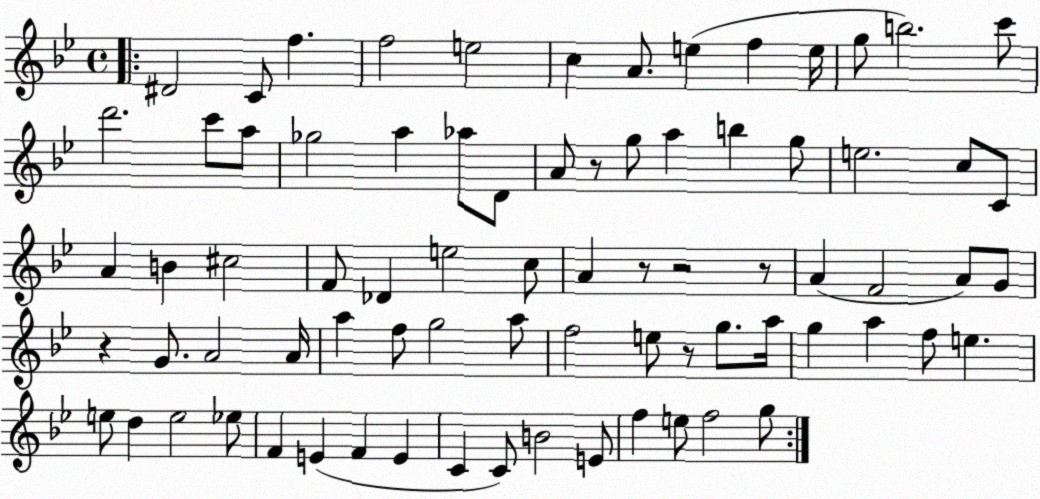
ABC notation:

X:1
T:
M:C
L:1/8
K:Bb
|: ^D4 C f3 | f4 =e4 | c2 A3/2 (=e2 f2 =e/2 | g =b6) c' |
d'6 c' a | _g4 a2 _a D | A z g a2 =b2 g | =e6 c C |
A2 =B2 ^c4 | F _D2 =e4 c | A2 z z4 z | (A2 F4 A) G |
z2 G3/2 A4 A/2 | a2 f g4 a | f4 =e z g3/2 a/2 | g2 a2 f =e3 |
=e d2 =e4 _e | F2 (=E2 F2 =E2 | C2 C) =B4 =E | f2 =e f4 g :|